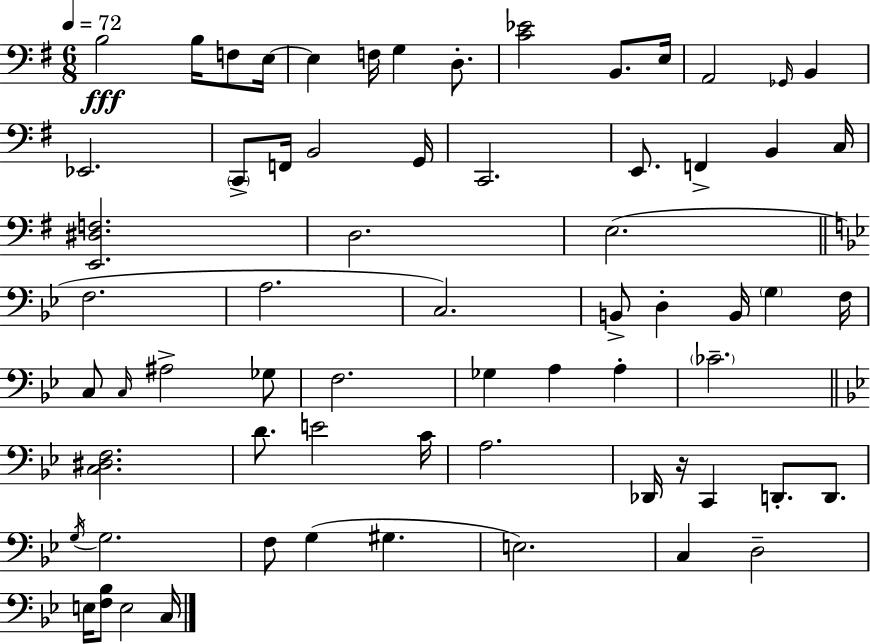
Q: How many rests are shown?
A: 1